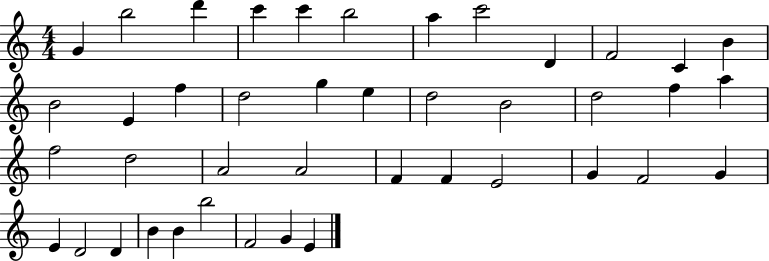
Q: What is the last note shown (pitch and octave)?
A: E4